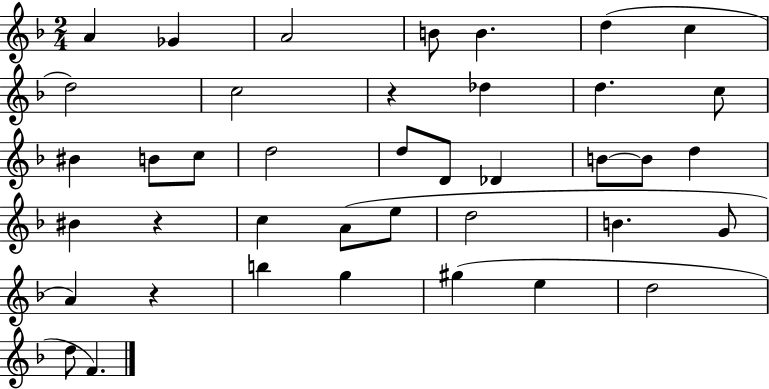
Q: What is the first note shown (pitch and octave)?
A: A4